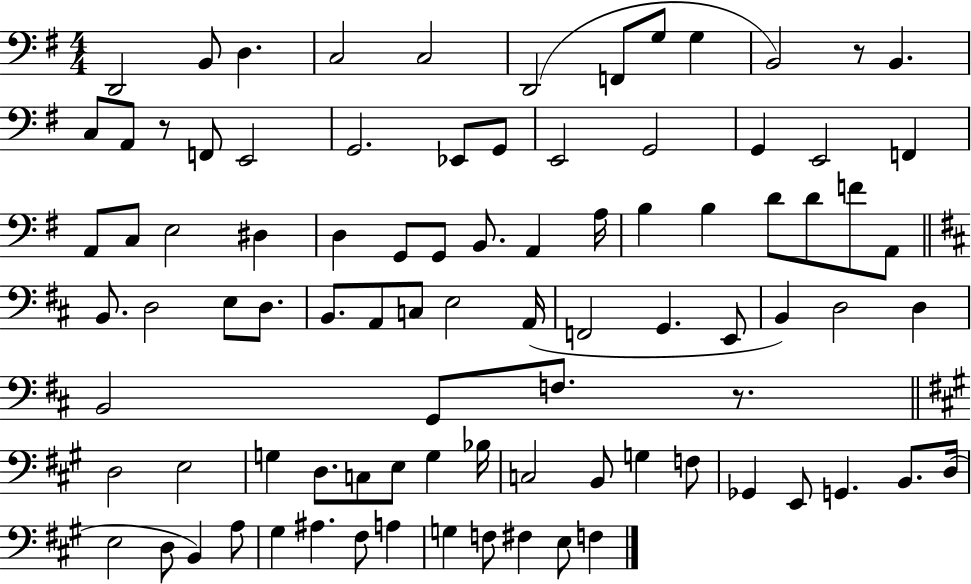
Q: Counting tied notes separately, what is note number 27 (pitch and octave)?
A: D#3